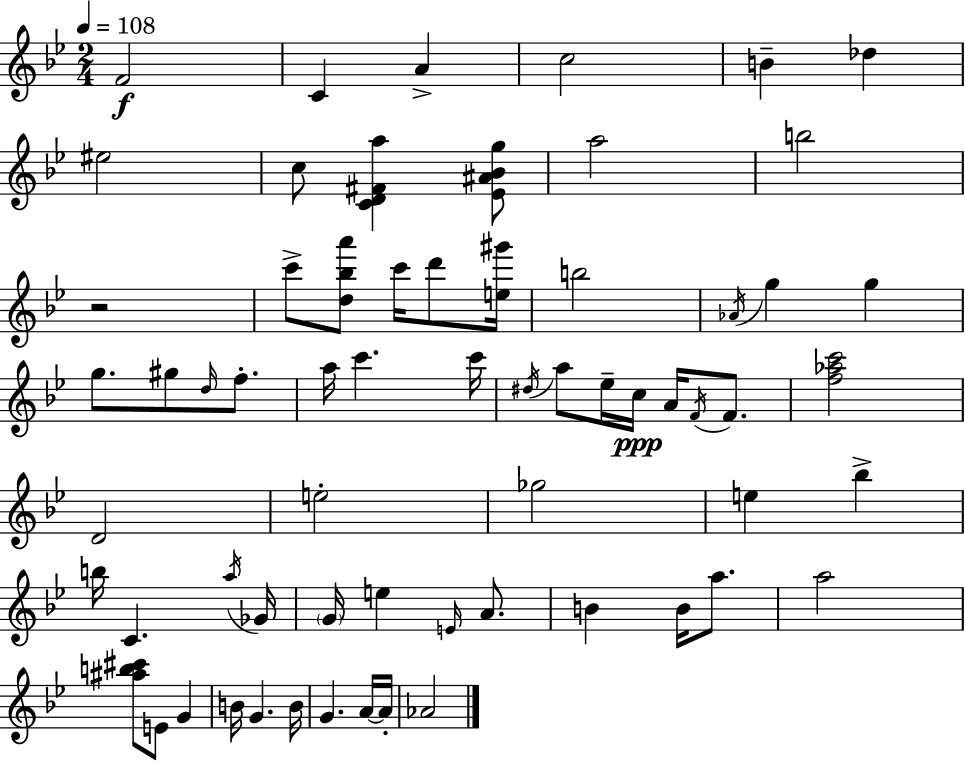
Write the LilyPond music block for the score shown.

{
  \clef treble
  \numericTimeSignature
  \time 2/4
  \key bes \major
  \tempo 4 = 108
  f'2\f | c'4 a'4-> | c''2 | b'4-- des''4 | \break eis''2 | c''8 <c' d' fis' a''>4 <ees' ais' bes' g''>8 | a''2 | b''2 | \break r2 | c'''8-> <d'' bes'' a'''>8 c'''16 d'''8 <e'' gis'''>16 | b''2 | \acciaccatura { aes'16 } g''4 g''4 | \break g''8. gis''8 \grace { d''16 } f''8.-. | a''16 c'''4. c'''16 | \acciaccatura { dis''16 } a''8 ees''16-- c''16\ppp a'16 \acciaccatura { f'16 } f'8. | <f'' aes'' c'''>2 | \break d'2 | e''2-. | ges''2 | e''4 bes''4-> | \break b''16 c'4. \acciaccatura { a''16 } ges'16 | \parenthesize g'16 e''4 \grace { e'16 } a'8. | b'4 b'16 a''8. | a''2 | \break <ais'' b'' cis'''>8 e'8 g'4 | b'16 g'4. b'16 | g'4. a'16~ a'16-. | aes'2 | \break \bar "|."
}